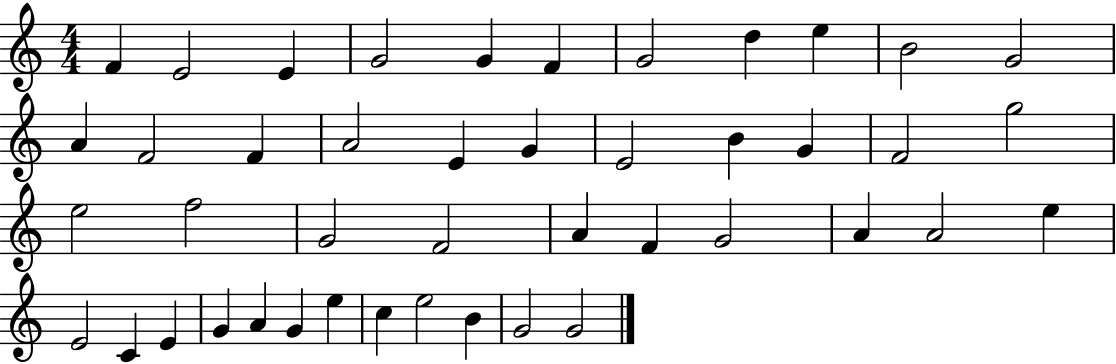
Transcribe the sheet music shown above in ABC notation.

X:1
T:
M:4/4
L:1/8
K:C
F2 E4 E2 | G4 G2 F2 | G4 d2 e2 | B4 G4 |
A2 F4 F2 | A4 E2 G2 | E4 B2 G2 | F4 g4 |
e4 f4 | G4 F4 | A2 F2 G4 | A2 A4 e2 |
E4 C2 E2 | G2 A2 G2 e2 | c2 e4 B2 | G4 G4 |]